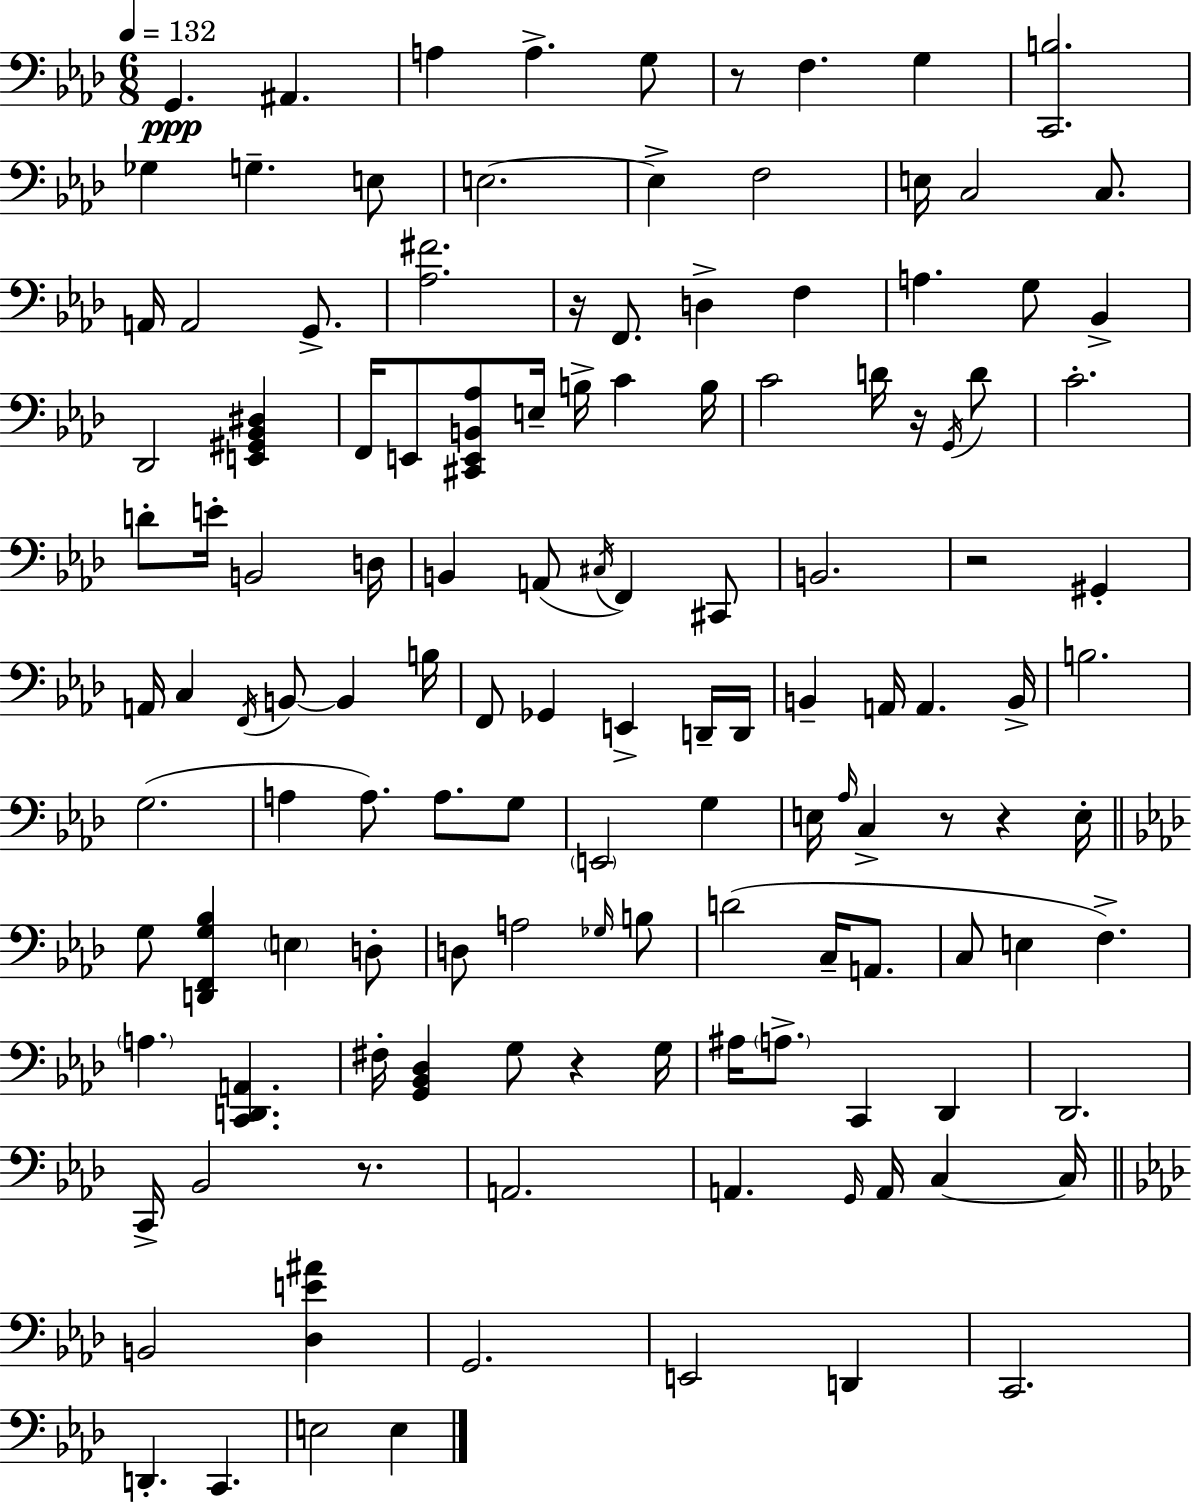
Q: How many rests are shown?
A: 8